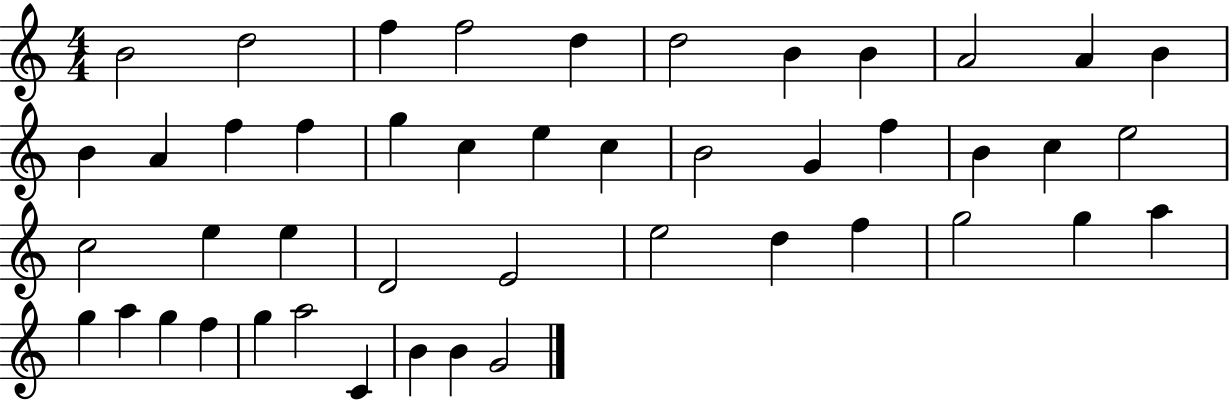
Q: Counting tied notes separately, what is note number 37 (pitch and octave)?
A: G5